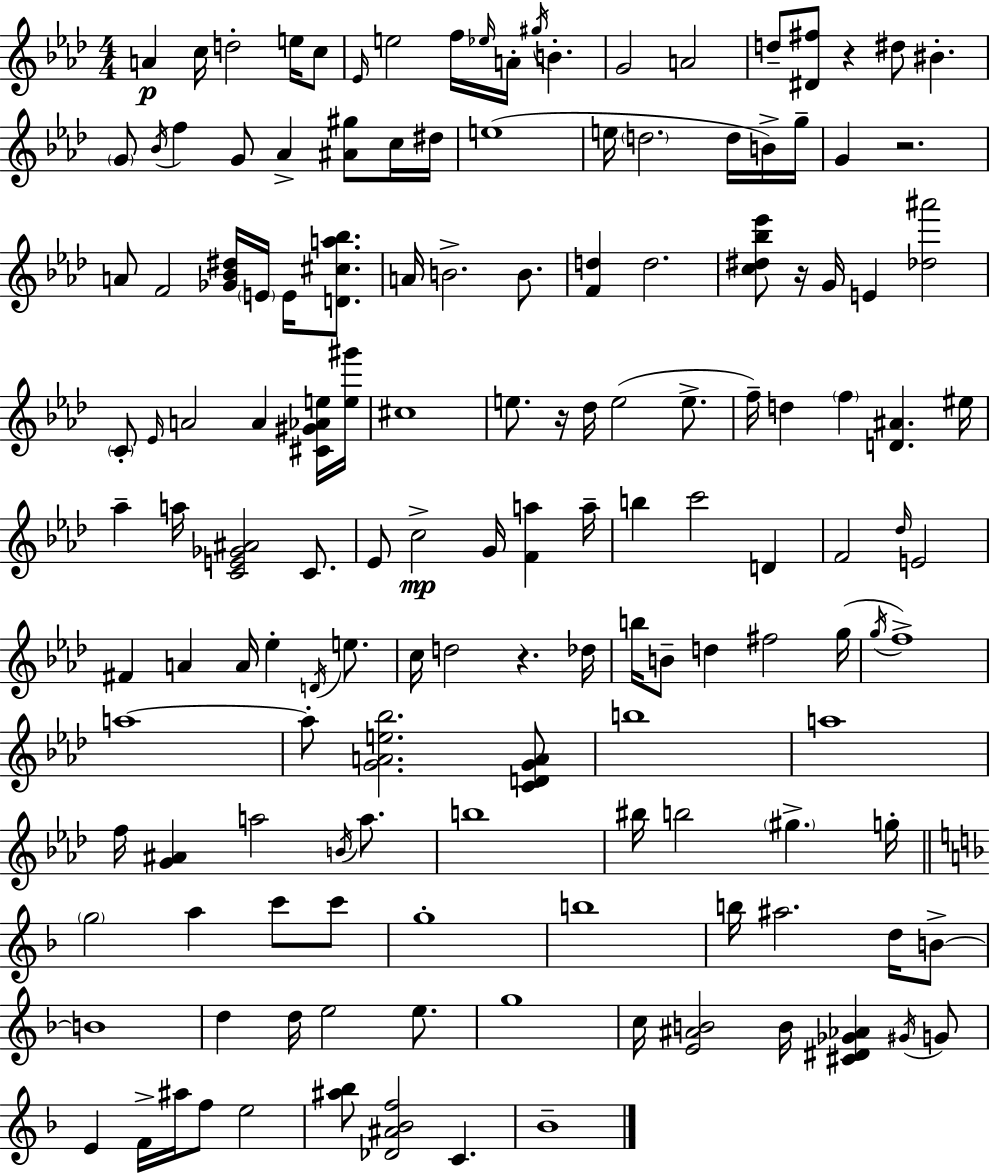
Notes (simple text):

A4/q C5/s D5/h E5/s C5/e {Eb4/s} E5/h F5/s {Eb5/s} A4/s {G#5/s} B4/q. G4/h A4/h D5/e [D#4,F#5]/e R/q D#5/e B#4/q. G4/e {Bb4/s} F5/q G4/e Ab4/q [A#4,G#5]/e C5/s D#5/s E5/w E5/s D5/h. D5/s B4/s G5/s G4/q R/h. A4/e F4/h [Gb4,Bb4,D#5]/s E4/s E4/s [D4,C#5,A5,Bb5]/e. A4/s B4/h. B4/e. [F4,D5]/q D5/h. [C5,D#5,Bb5,Eb6]/e R/s G4/s E4/q [Db5,A#6]/h C4/e {Eb4/s} A4/h A4/q [C#4,G#4,Ab4,E5]/s [E5,G#6]/s C#5/w E5/e. R/s Db5/s E5/h E5/e. F5/s D5/q F5/q [D4,A#4]/q. E#5/s Ab5/q A5/s [C4,E4,Gb4,A#4]/h C4/e. Eb4/e C5/h G4/s [F4,A5]/q A5/s B5/q C6/h D4/q F4/h {Db5/s} E4/h F#4/q A4/q A4/s Eb5/q {D4/s} E5/e. C5/s D5/h R/q. Db5/s B5/s B4/e D5/q F#5/h G5/s {G5/s} F5/w A5/w A5/e [G4,A4,E5,Bb5]/h. [C4,D4,G4,A4]/e B5/w A5/w F5/s [G4,A#4]/q A5/h {B4/s} A5/e. B5/w B#5/s B5/h G#5/q. G5/s G5/h A5/q C6/e C6/e G5/w B5/w B5/s A#5/h. D5/s B4/e B4/w D5/q D5/s E5/h E5/e. G5/w C5/s [E4,A#4,B4]/h B4/s [C#4,D#4,Gb4,Ab4]/q {G#4/s} G4/e E4/q F4/s A#5/s F5/e E5/h [A#5,Bb5]/e [Db4,A#4,Bb4,F5]/h C4/q. Bb4/w